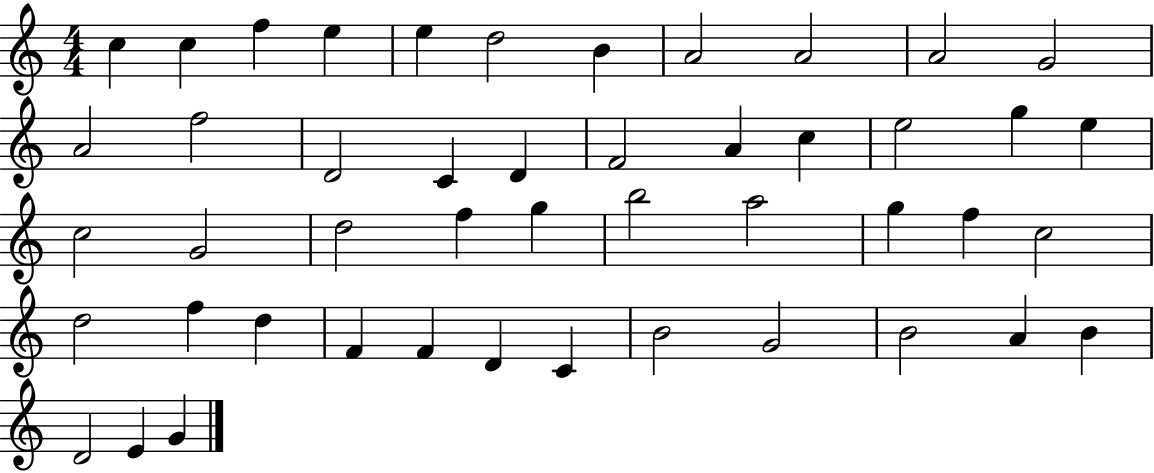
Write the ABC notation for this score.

X:1
T:
M:4/4
L:1/8
K:C
c2 c2 f2 e2 | e2 d4 B2 | A4 A4 | A4 G4 |
A4 f4 | D4 C2 D2 | F4 A2 c2 | e4 g2 e2 |
c4 G4 | d4 f2 g2 | b4 a4 | g2 f2 c4 |
d4 f2 d2 | F2 F2 D2 C2 | B4 G4 | B4 A2 B2 |
D4 E2 G2 |]